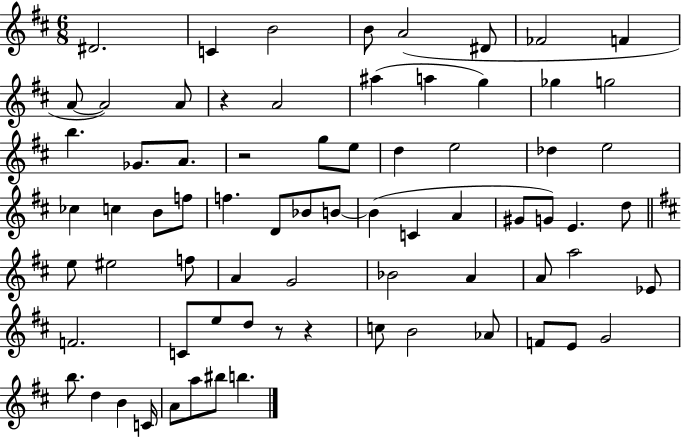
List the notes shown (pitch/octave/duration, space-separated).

D#4/h. C4/q B4/h B4/e A4/h D#4/e Fb4/h F4/q A4/e A4/h A4/e R/q A4/h A#5/q A5/q G5/q Gb5/q G5/h B5/q. Gb4/e. A4/e. R/h G5/e E5/e D5/q E5/h Db5/q E5/h Cb5/q C5/q B4/e F5/e F5/q. D4/e Bb4/e B4/e B4/q C4/q A4/q G#4/e G4/e E4/q. D5/e E5/e E#5/h F5/e A4/q G4/h Bb4/h A4/q A4/e A5/h Eb4/e F4/h. C4/e E5/e D5/e R/e R/q C5/e B4/h Ab4/e F4/e E4/e G4/h B5/e. D5/q B4/q C4/s A4/e A5/e B#5/e B5/q.